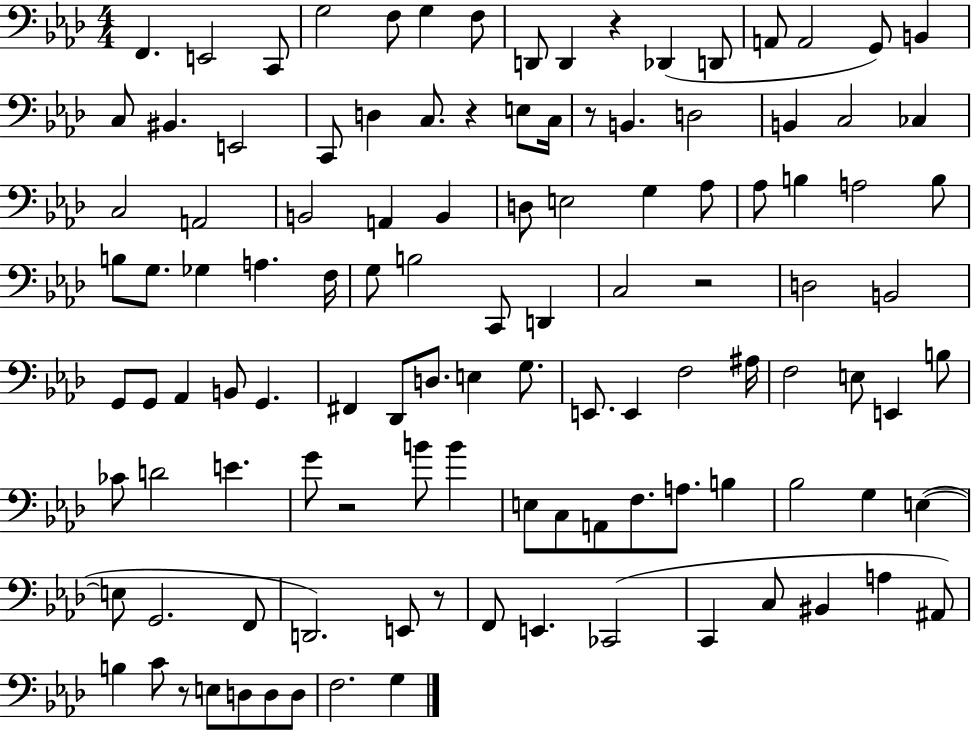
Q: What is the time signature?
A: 4/4